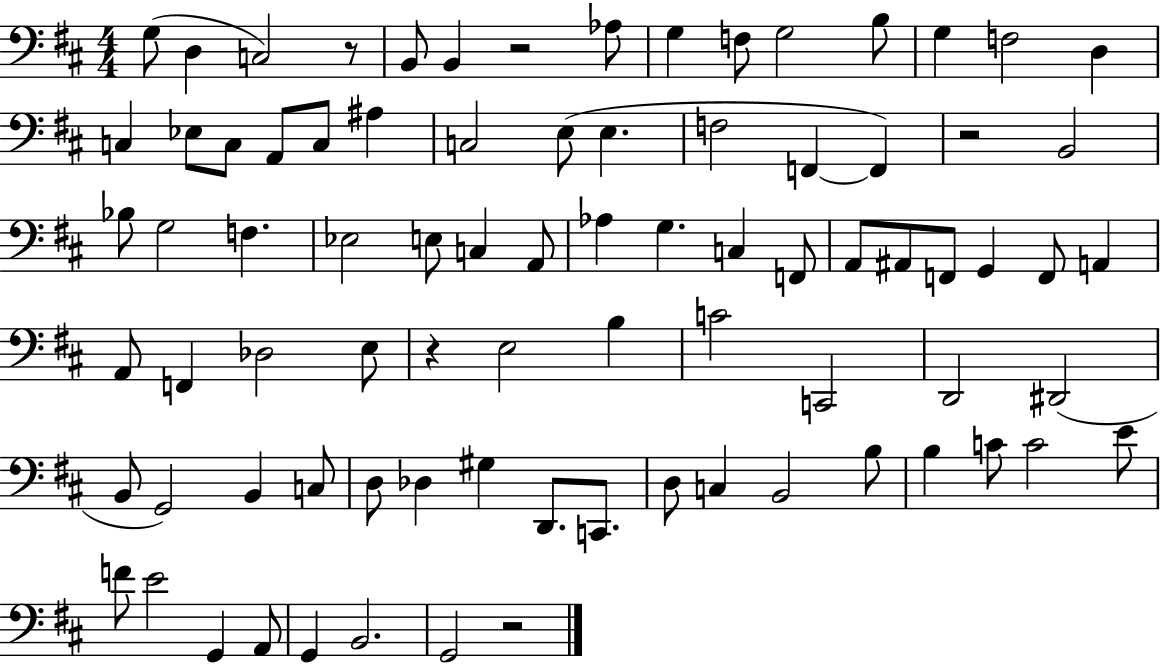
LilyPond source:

{
  \clef bass
  \numericTimeSignature
  \time 4/4
  \key d \major
  g8( d4 c2) r8 | b,8 b,4 r2 aes8 | g4 f8 g2 b8 | g4 f2 d4 | \break c4 ees8 c8 a,8 c8 ais4 | c2 e8( e4. | f2 f,4~ f,4) | r2 b,2 | \break bes8 g2 f4. | ees2 e8 c4 a,8 | aes4 g4. c4 f,8 | a,8 ais,8 f,8 g,4 f,8 a,4 | \break a,8 f,4 des2 e8 | r4 e2 b4 | c'2 c,2 | d,2 dis,2( | \break b,8 g,2) b,4 c8 | d8 des4 gis4 d,8. c,8. | d8 c4 b,2 b8 | b4 c'8 c'2 e'8 | \break f'8 e'2 g,4 a,8 | g,4 b,2. | g,2 r2 | \bar "|."
}